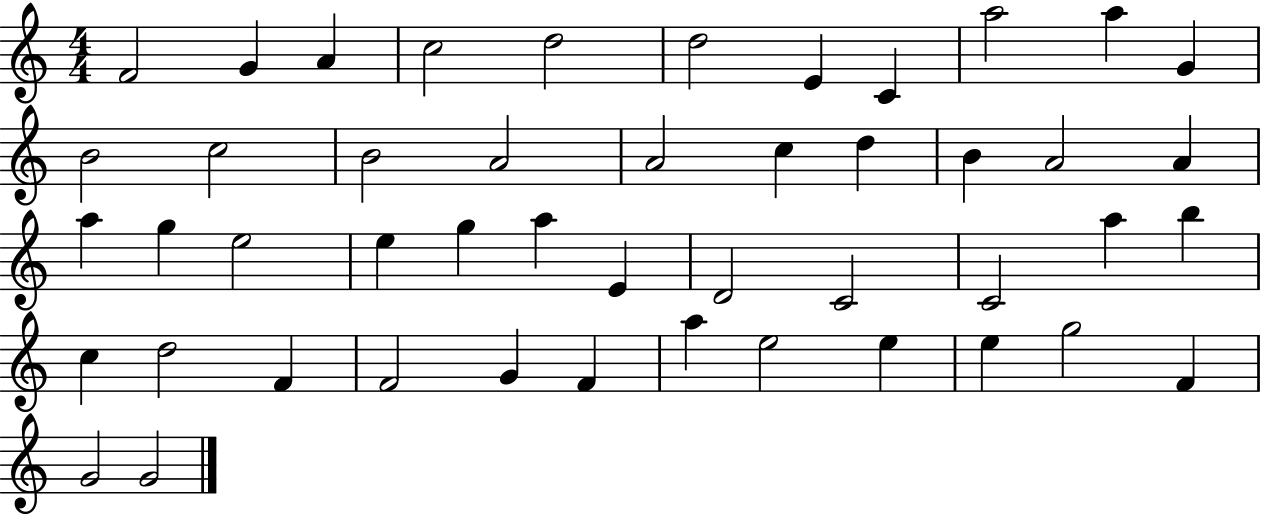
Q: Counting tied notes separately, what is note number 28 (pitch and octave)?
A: E4